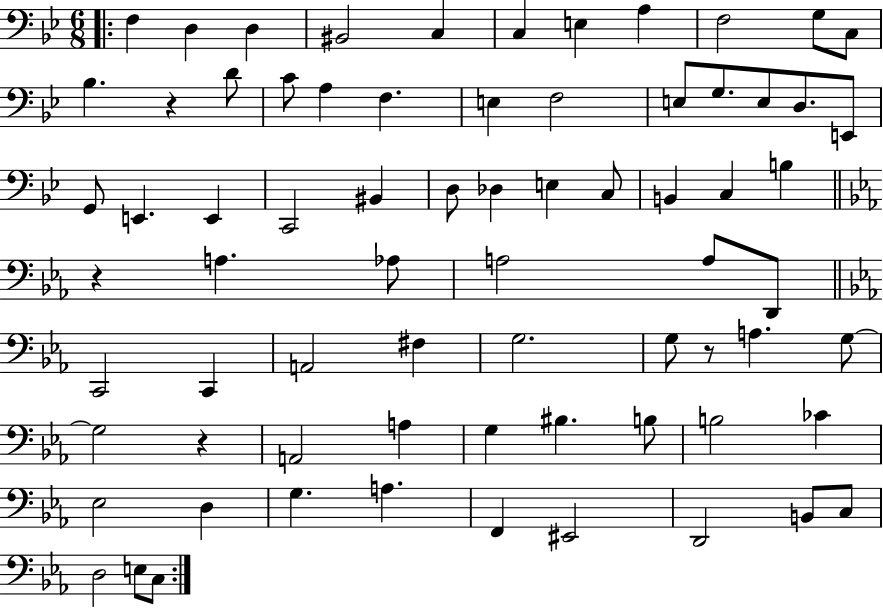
X:1
T:
M:6/8
L:1/8
K:Bb clef=bass
|: F,2 D,2 D,2 | ^B,,4 C,2 | C,2 =E,2 A,2 | F,4 G, C, |
B,3 z2 D | C A,2 F,3 | =E,2 F,4 | =E, G,3/2 =E, D,3/2 =E,, |
G,, =E,,3 =E,,2 | C,,4 ^B,,2 | D, _D,2 =E,2 C, | =B,,2 C,2 =B,2 ||
K:Cm clef=bass
z2 =A,3 _A, | =A,4 =A, D,, ||
K:Cm clef=bass
C,,4 C,,2 | =A,,4 ^F,2 | G,6 | G, z =A,3 G,- |
G,4 z2 | =A,,4 =A,2 | G,2 ^B,3 =B, | =B,4 _C2 |
E,4 D,2 | G,3 =A,3 | F,,2 ^E,,4 | D,,4 =B,, C, |
D,4 =E, C, :|